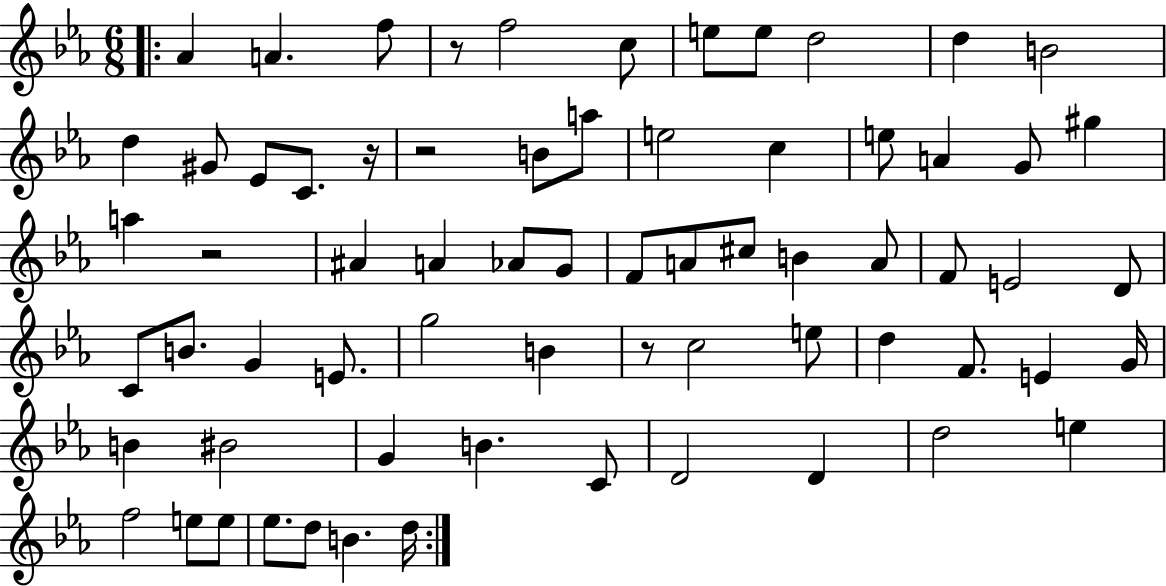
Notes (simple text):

Ab4/q A4/q. F5/e R/e F5/h C5/e E5/e E5/e D5/h D5/q B4/h D5/q G#4/e Eb4/e C4/e. R/s R/h B4/e A5/e E5/h C5/q E5/e A4/q G4/e G#5/q A5/q R/h A#4/q A4/q Ab4/e G4/e F4/e A4/e C#5/e B4/q A4/e F4/e E4/h D4/e C4/e B4/e. G4/q E4/e. G5/h B4/q R/e C5/h E5/e D5/q F4/e. E4/q G4/s B4/q B#4/h G4/q B4/q. C4/e D4/h D4/q D5/h E5/q F5/h E5/e E5/e Eb5/e. D5/e B4/q. D5/s